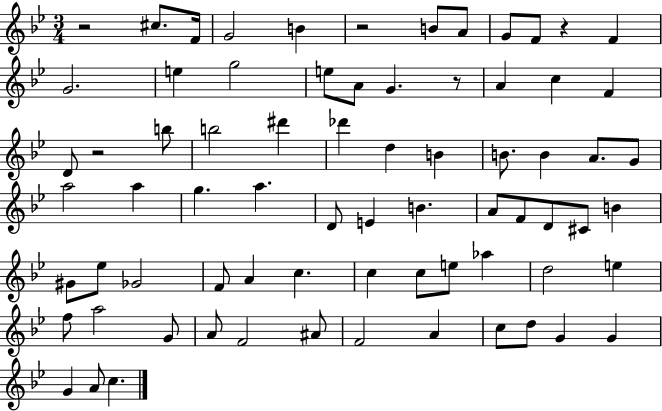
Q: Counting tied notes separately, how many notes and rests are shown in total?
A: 73